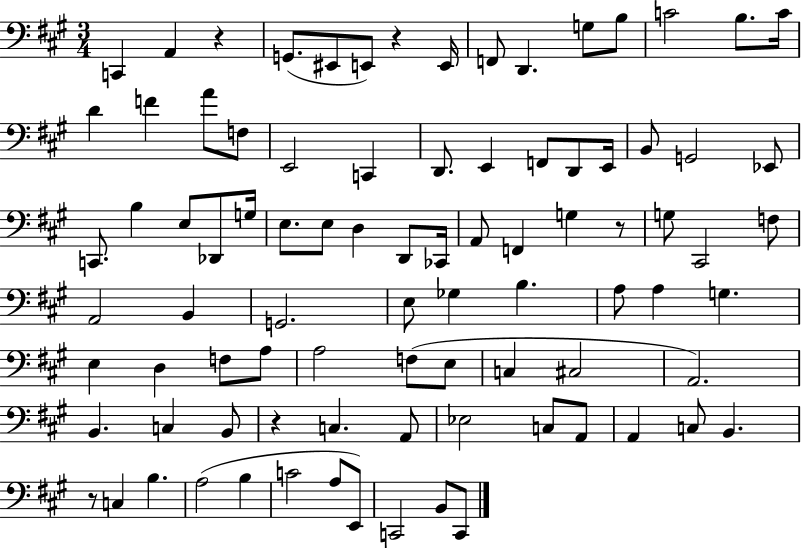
C2/q A2/q R/q G2/e. E#2/e E2/e R/q E2/s F2/e D2/q. G3/e B3/e C4/h B3/e. C4/s D4/q F4/q A4/e F3/e E2/h C2/q D2/e. E2/q F2/e D2/e E2/s B2/e G2/h Eb2/e C2/e. B3/q E3/e Db2/e G3/s E3/e. E3/e D3/q D2/e Cb2/s A2/e F2/q G3/q R/e G3/e C#2/h F3/e A2/h B2/q G2/h. E3/e Gb3/q B3/q. A3/e A3/q G3/q. E3/q D3/q F3/e A3/e A3/h F3/e E3/e C3/q C#3/h A2/h. B2/q. C3/q B2/e R/q C3/q. A2/e Eb3/h C3/e A2/e A2/q C3/e B2/q. R/e C3/q B3/q. A3/h B3/q C4/h A3/e E2/e C2/h B2/e C2/e